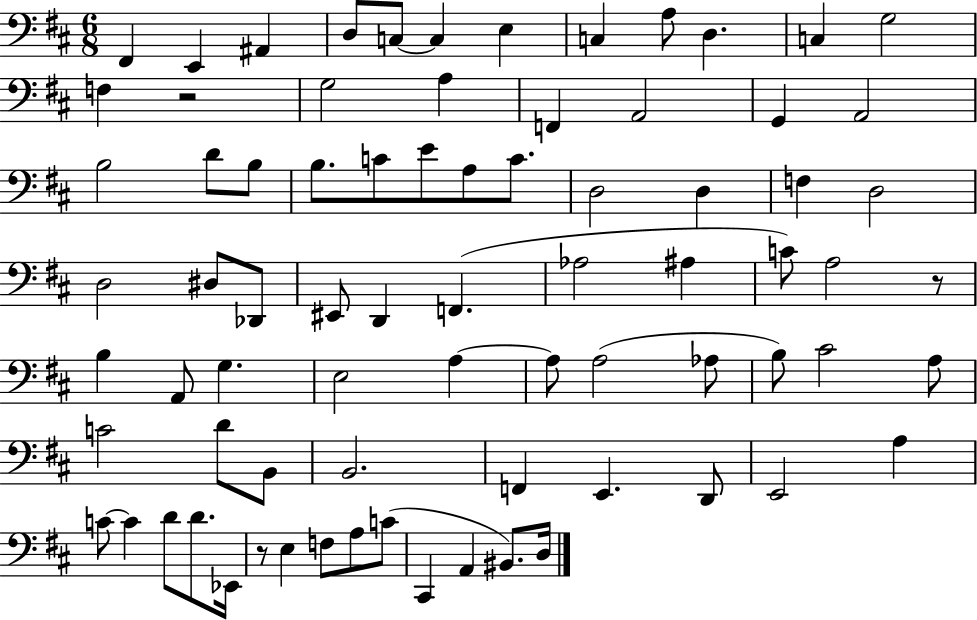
F#2/q E2/q A#2/q D3/e C3/e C3/q E3/q C3/q A3/e D3/q. C3/q G3/h F3/q R/h G3/h A3/q F2/q A2/h G2/q A2/h B3/h D4/e B3/e B3/e. C4/e E4/e A3/e C4/e. D3/h D3/q F3/q D3/h D3/h D#3/e Db2/e E#2/e D2/q F2/q. Ab3/h A#3/q C4/e A3/h R/e B3/q A2/e G3/q. E3/h A3/q A3/e A3/h Ab3/e B3/e C#4/h A3/e C4/h D4/e B2/e B2/h. F2/q E2/q. D2/e E2/h A3/q C4/e C4/q D4/e D4/e. Eb2/s R/e E3/q F3/e A3/e C4/e C#2/q A2/q B#2/e. D3/s